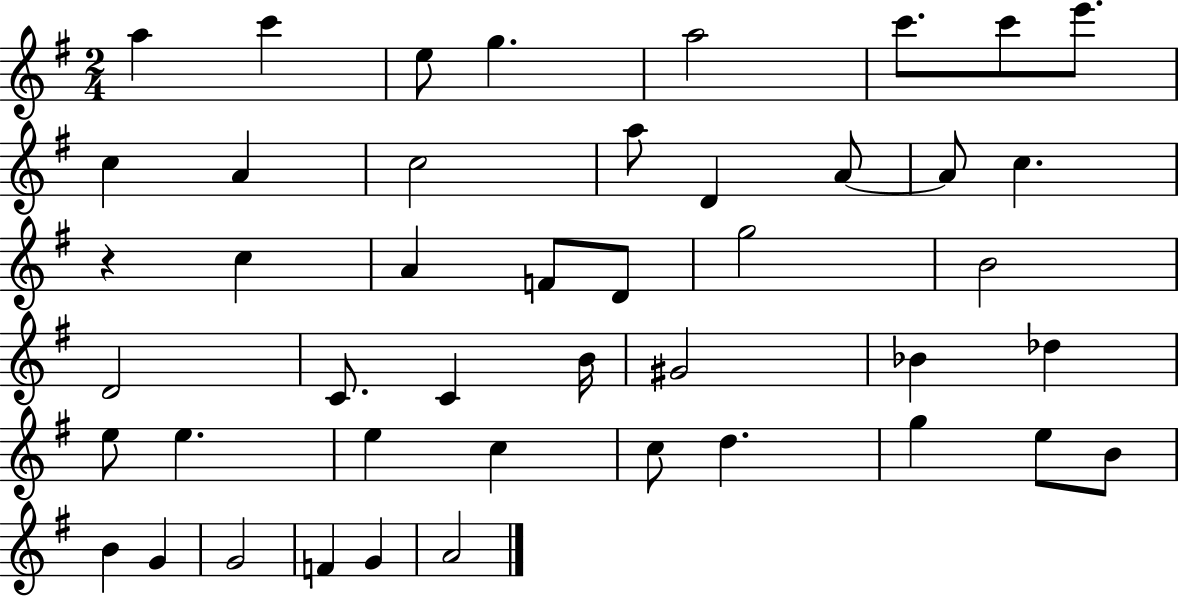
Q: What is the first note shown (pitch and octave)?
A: A5